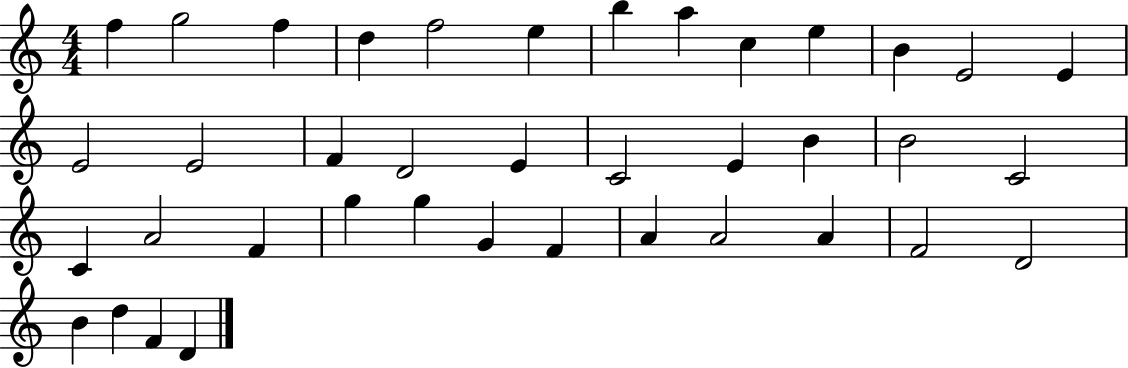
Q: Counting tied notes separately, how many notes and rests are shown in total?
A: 39